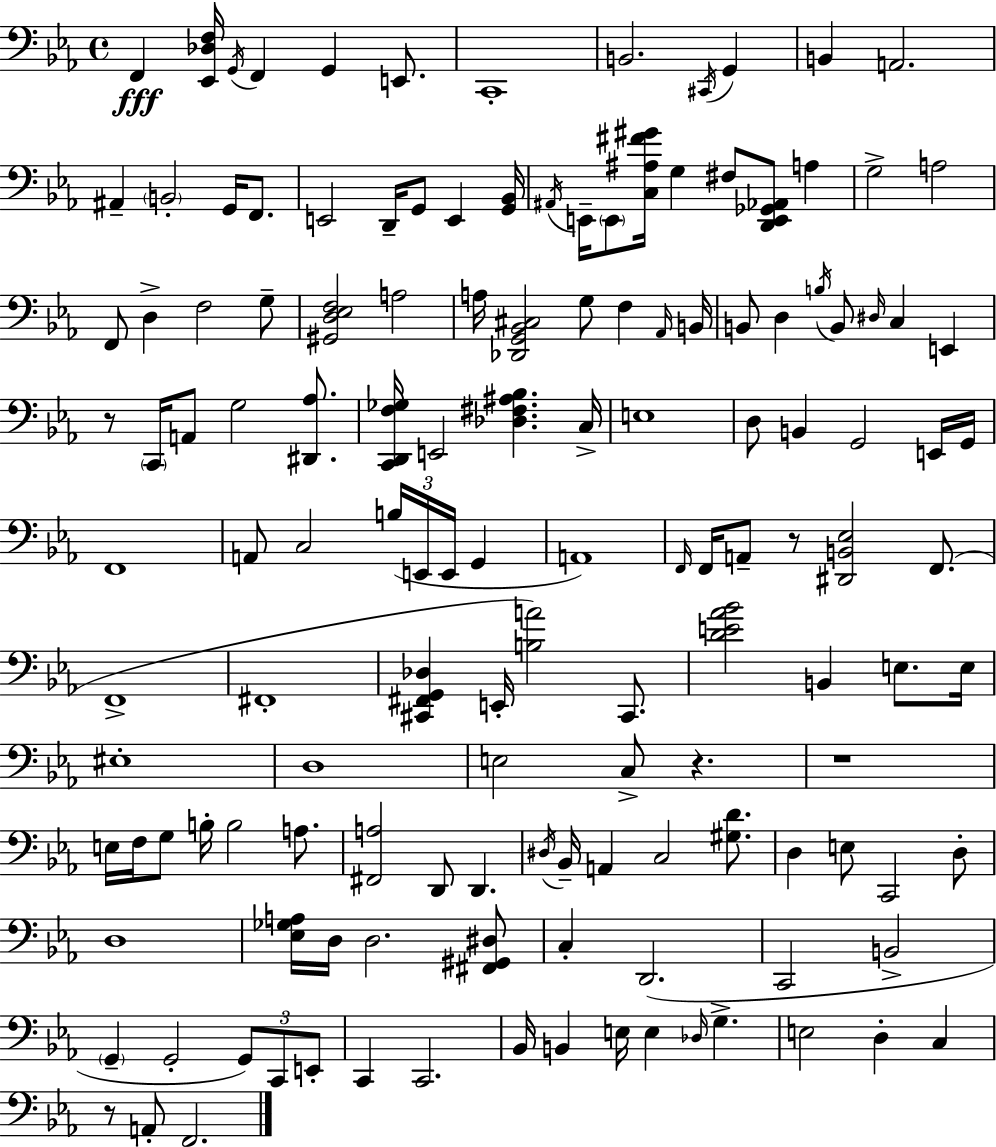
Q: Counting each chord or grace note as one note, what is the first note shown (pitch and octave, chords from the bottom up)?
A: F2